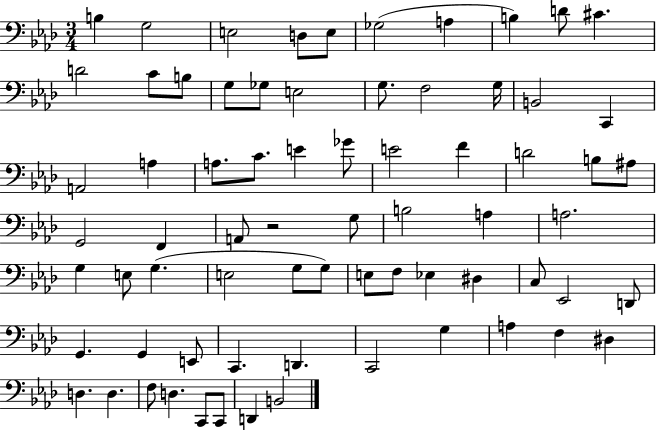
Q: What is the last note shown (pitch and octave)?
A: B2